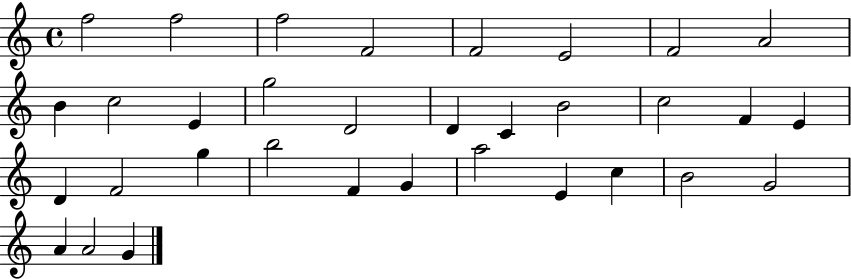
X:1
T:
M:C
L:1/8
K:C
f4 f4 | f4 F4 | F4 E4 | F4 A4 |
B2 c4 E2 | g4 D4 | D2 C2 B4 | c4 F2 E2 |
D2 F4 g2 | b4 F2 G2 | a4 E2 c2 | B4 G4 |
A2 A4 G2 |]